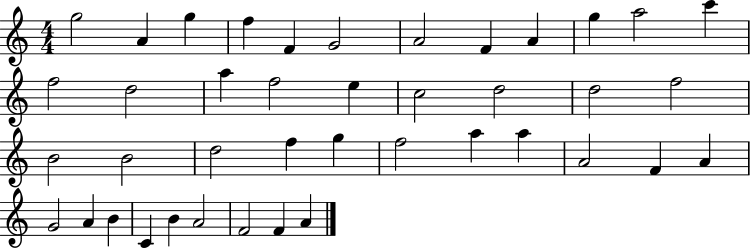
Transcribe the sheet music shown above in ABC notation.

X:1
T:
M:4/4
L:1/8
K:C
g4 A2 g2 | f2 F2 G4 | A4 F2 A2 | g2 a4 c'2 |
f4 d4 | a2 f4 e2 | c4 d4 | d4 f4 |
B4 B4 | d4 f2 g2 | f4 a2 a2 | A4 F2 A2 |
G4 A2 B2 | C2 B2 A4 | F4 F2 A2 |]